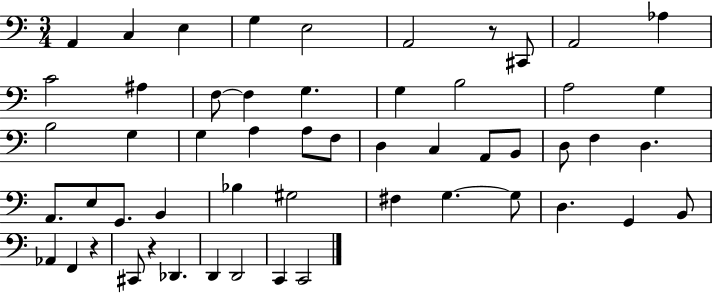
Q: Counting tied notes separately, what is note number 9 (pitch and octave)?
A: Ab3